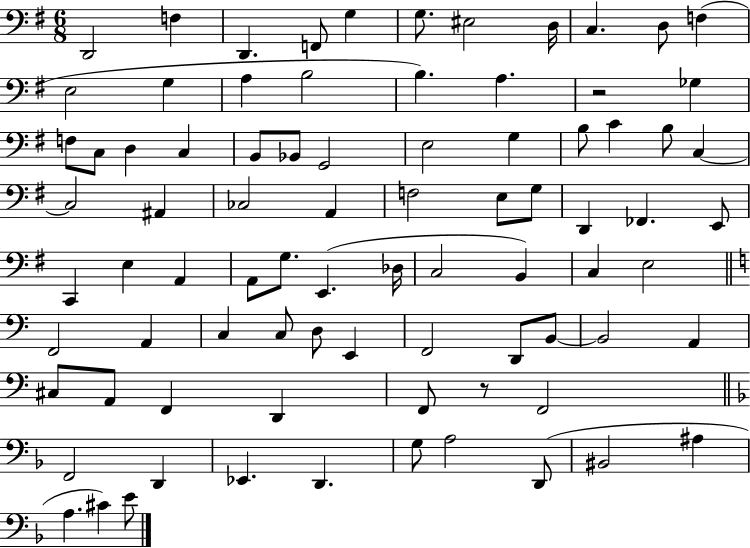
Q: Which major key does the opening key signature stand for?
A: G major